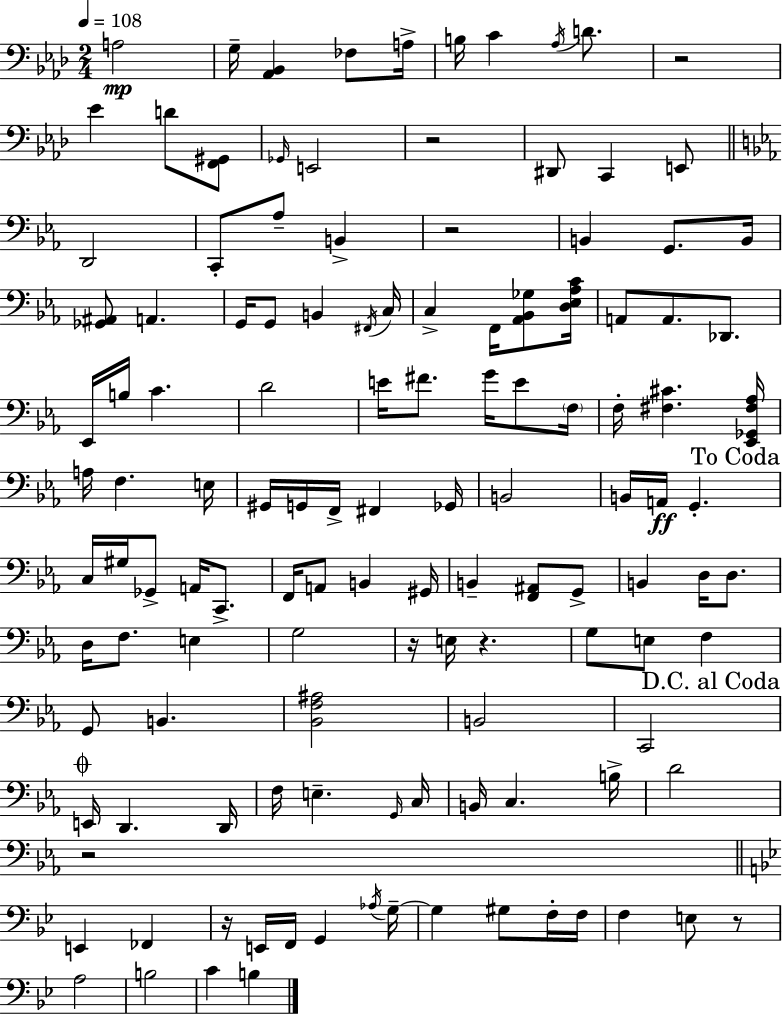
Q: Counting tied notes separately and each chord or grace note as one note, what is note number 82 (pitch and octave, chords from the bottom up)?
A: E3